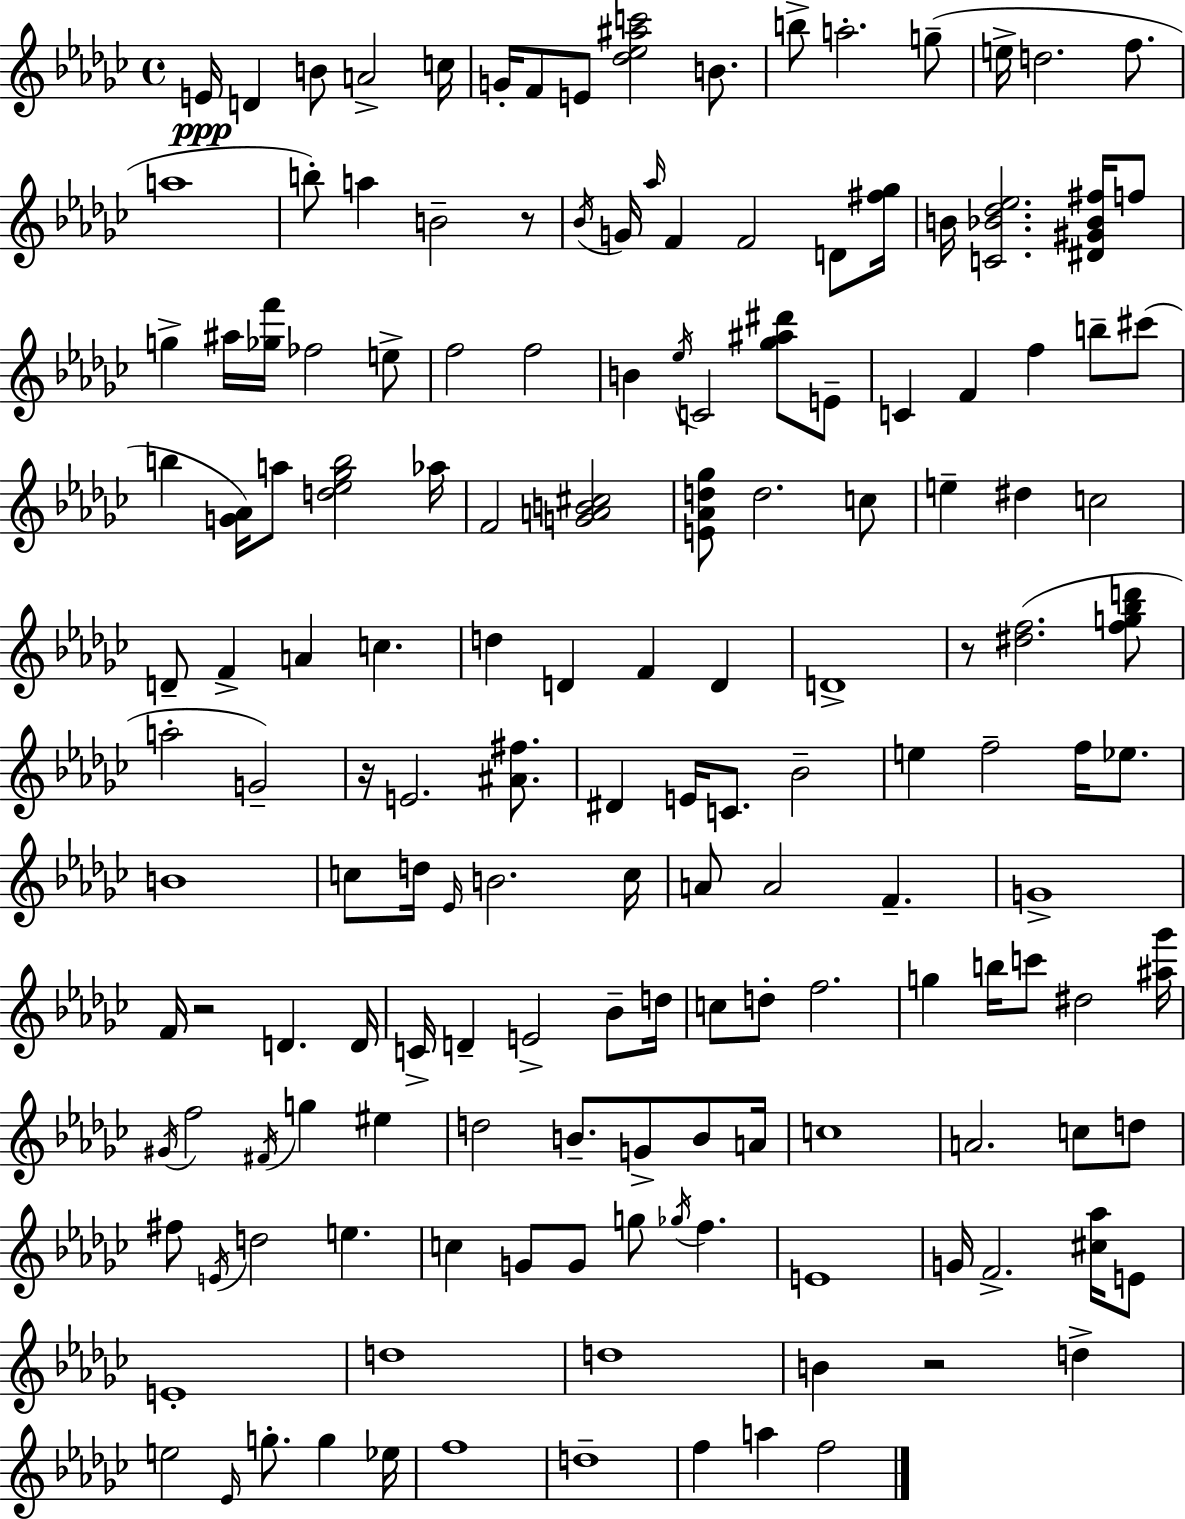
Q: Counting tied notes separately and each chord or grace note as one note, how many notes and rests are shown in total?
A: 159